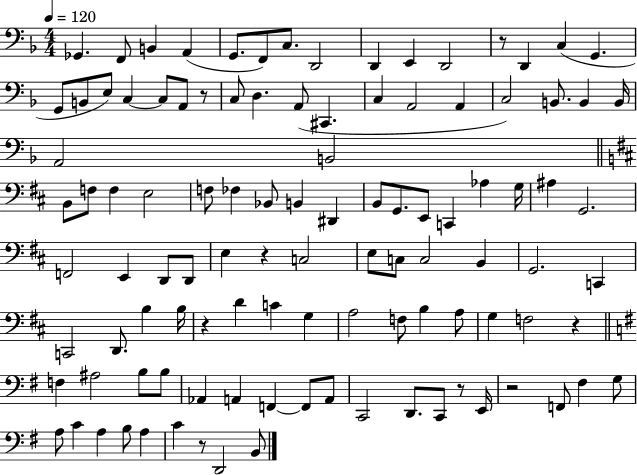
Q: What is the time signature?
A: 4/4